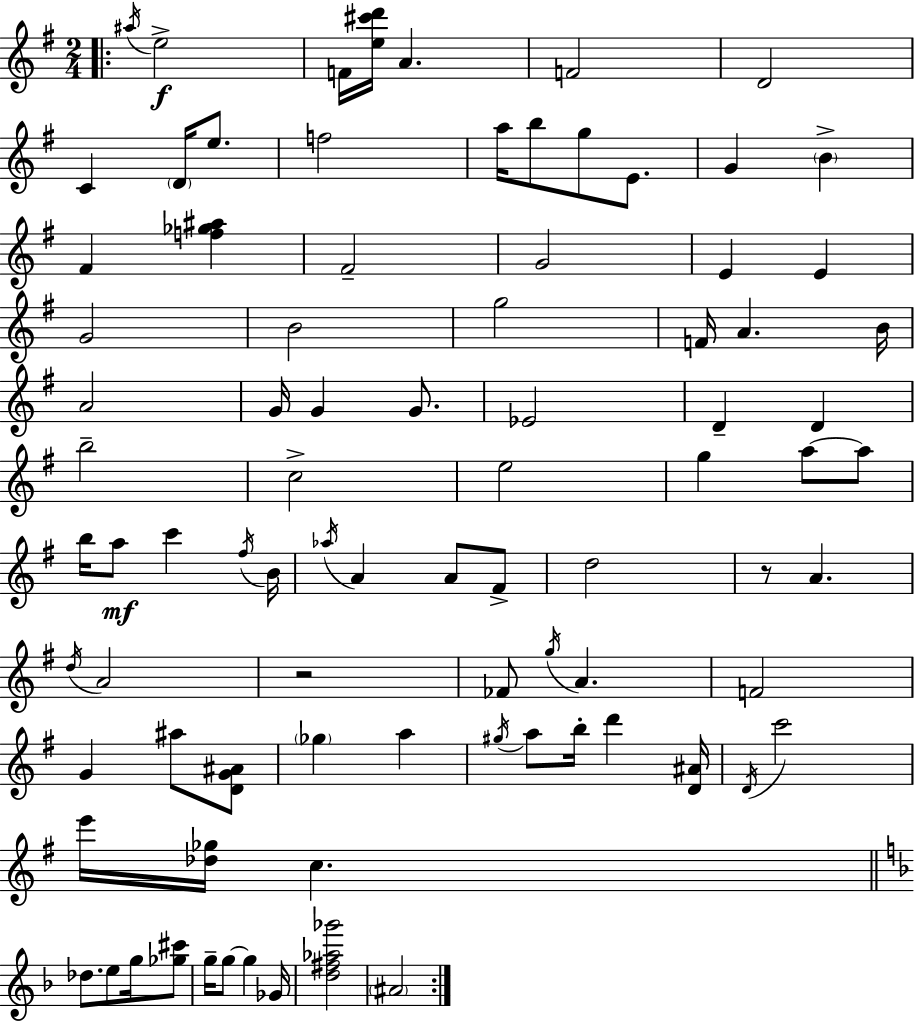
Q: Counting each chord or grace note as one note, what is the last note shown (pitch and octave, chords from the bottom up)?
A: A#4